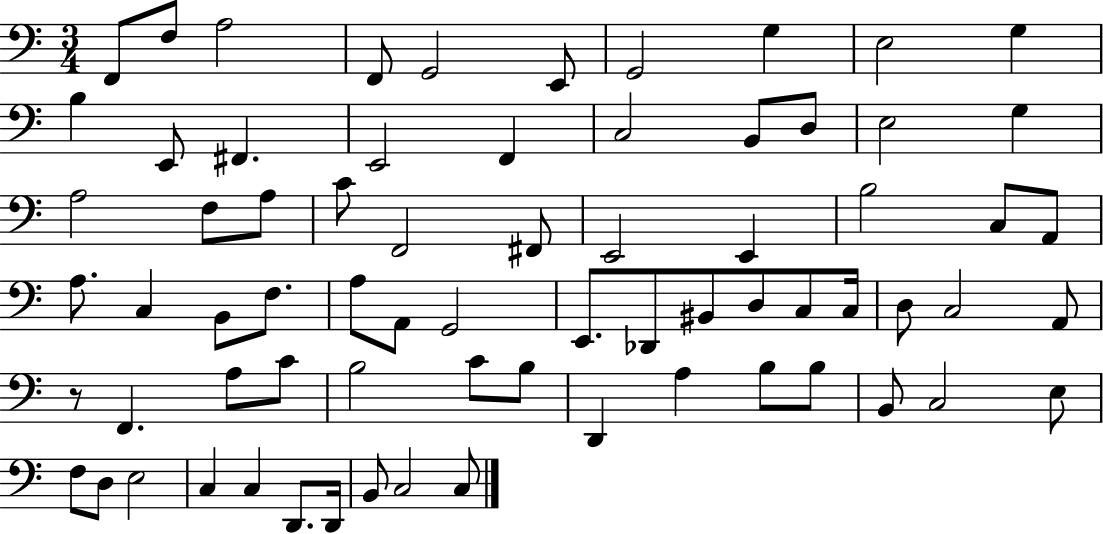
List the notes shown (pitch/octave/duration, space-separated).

F2/e F3/e A3/h F2/e G2/h E2/e G2/h G3/q E3/h G3/q B3/q E2/e F#2/q. E2/h F2/q C3/h B2/e D3/e E3/h G3/q A3/h F3/e A3/e C4/e F2/h F#2/e E2/h E2/q B3/h C3/e A2/e A3/e. C3/q B2/e F3/e. A3/e A2/e G2/h E2/e. Db2/e B#2/e D3/e C3/e C3/s D3/e C3/h A2/e R/e F2/q. A3/e C4/e B3/h C4/e B3/e D2/q A3/q B3/e B3/e B2/e C3/h E3/e F3/e D3/e E3/h C3/q C3/q D2/e. D2/s B2/e C3/h C3/e